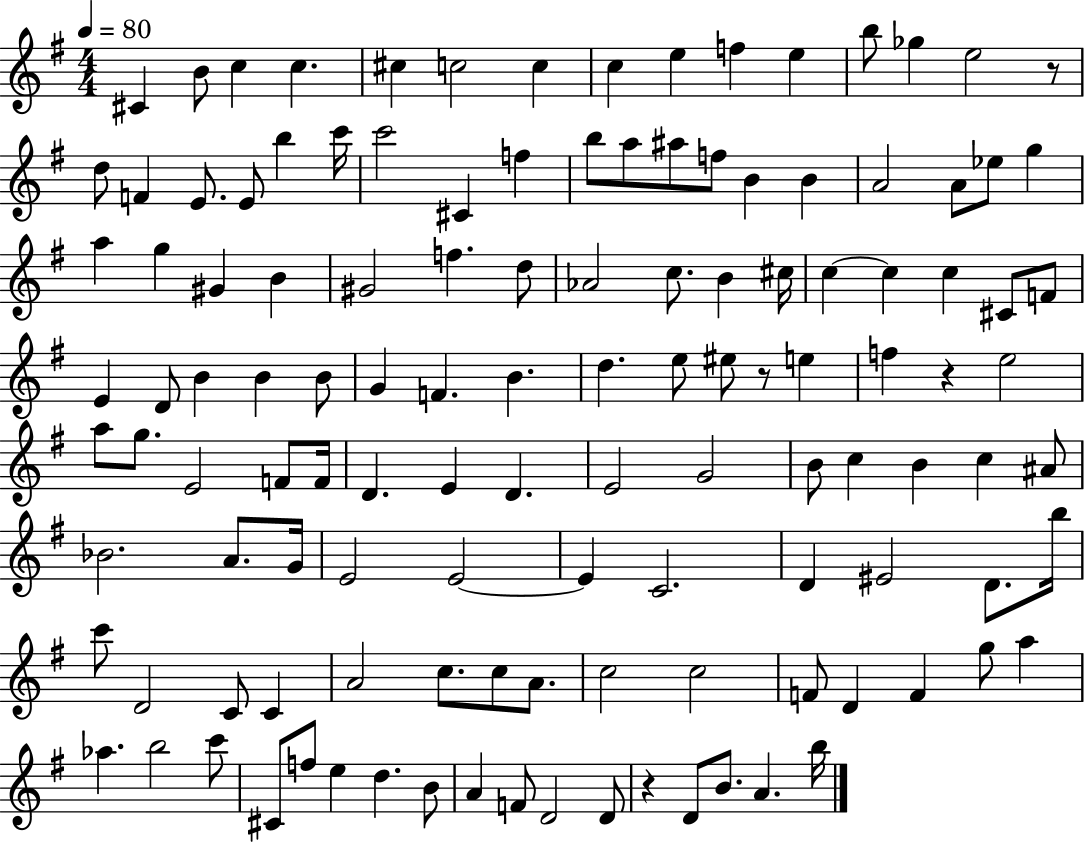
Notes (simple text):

C#4/q B4/e C5/q C5/q. C#5/q C5/h C5/q C5/q E5/q F5/q E5/q B5/e Gb5/q E5/h R/e D5/e F4/q E4/e. E4/e B5/q C6/s C6/h C#4/q F5/q B5/e A5/e A#5/e F5/e B4/q B4/q A4/h A4/e Eb5/e G5/q A5/q G5/q G#4/q B4/q G#4/h F5/q. D5/e Ab4/h C5/e. B4/q C#5/s C5/q C5/q C5/q C#4/e F4/e E4/q D4/e B4/q B4/q B4/e G4/q F4/q. B4/q. D5/q. E5/e E#5/e R/e E5/q F5/q R/q E5/h A5/e G5/e. E4/h F4/e F4/s D4/q. E4/q D4/q. E4/h G4/h B4/e C5/q B4/q C5/q A#4/e Bb4/h. A4/e. G4/s E4/h E4/h E4/q C4/h. D4/q E#4/h D4/e. B5/s C6/e D4/h C4/e C4/q A4/h C5/e. C5/e A4/e. C5/h C5/h F4/e D4/q F4/q G5/e A5/q Ab5/q. B5/h C6/e C#4/e F5/e E5/q D5/q. B4/e A4/q F4/e D4/h D4/e R/q D4/e B4/e. A4/q. B5/s